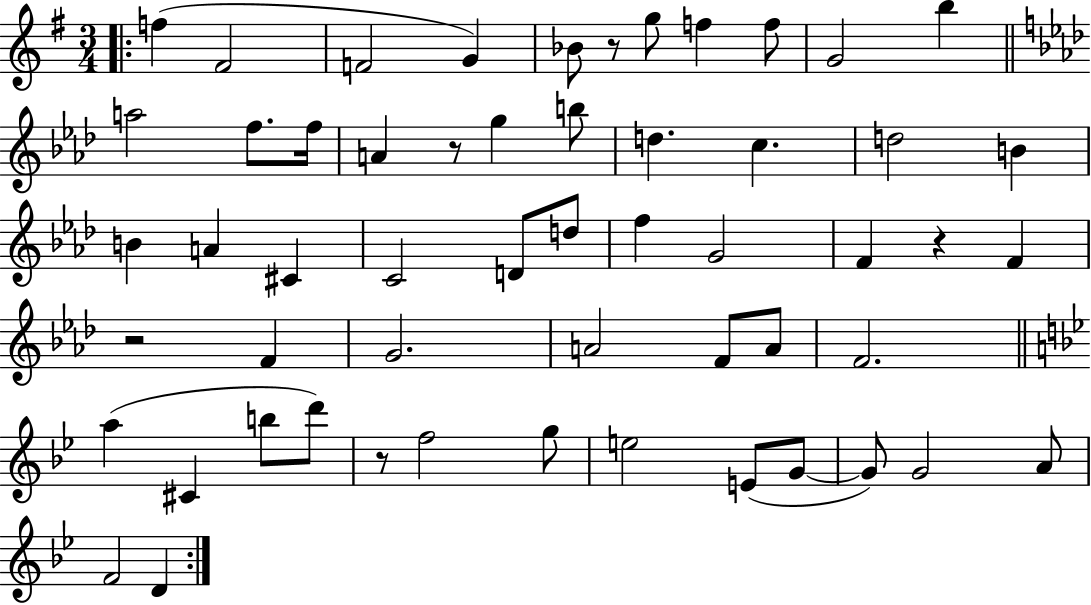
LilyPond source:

{
  \clef treble
  \numericTimeSignature
  \time 3/4
  \key g \major
  \repeat volta 2 { \bar ".|:" f''4( fis'2 | f'2 g'4) | bes'8 r8 g''8 f''4 f''8 | g'2 b''4 | \break \bar "||" \break \key aes \major a''2 f''8. f''16 | a'4 r8 g''4 b''8 | d''4. c''4. | d''2 b'4 | \break b'4 a'4 cis'4 | c'2 d'8 d''8 | f''4 g'2 | f'4 r4 f'4 | \break r2 f'4 | g'2. | a'2 f'8 a'8 | f'2. | \break \bar "||" \break \key g \minor a''4( cis'4 b''8 d'''8) | r8 f''2 g''8 | e''2 e'8( g'8~ | g'8) g'2 a'8 | \break f'2 d'4 | }
}